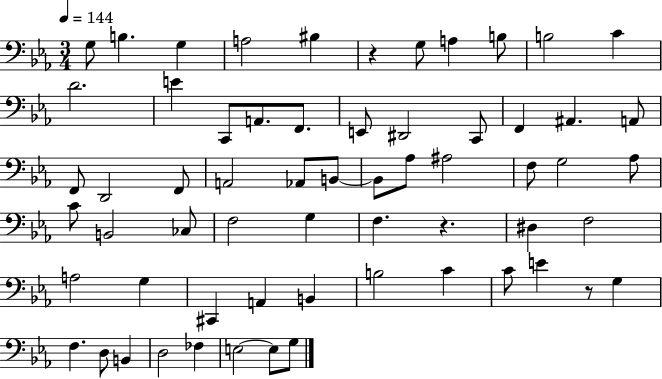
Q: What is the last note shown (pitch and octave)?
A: G3